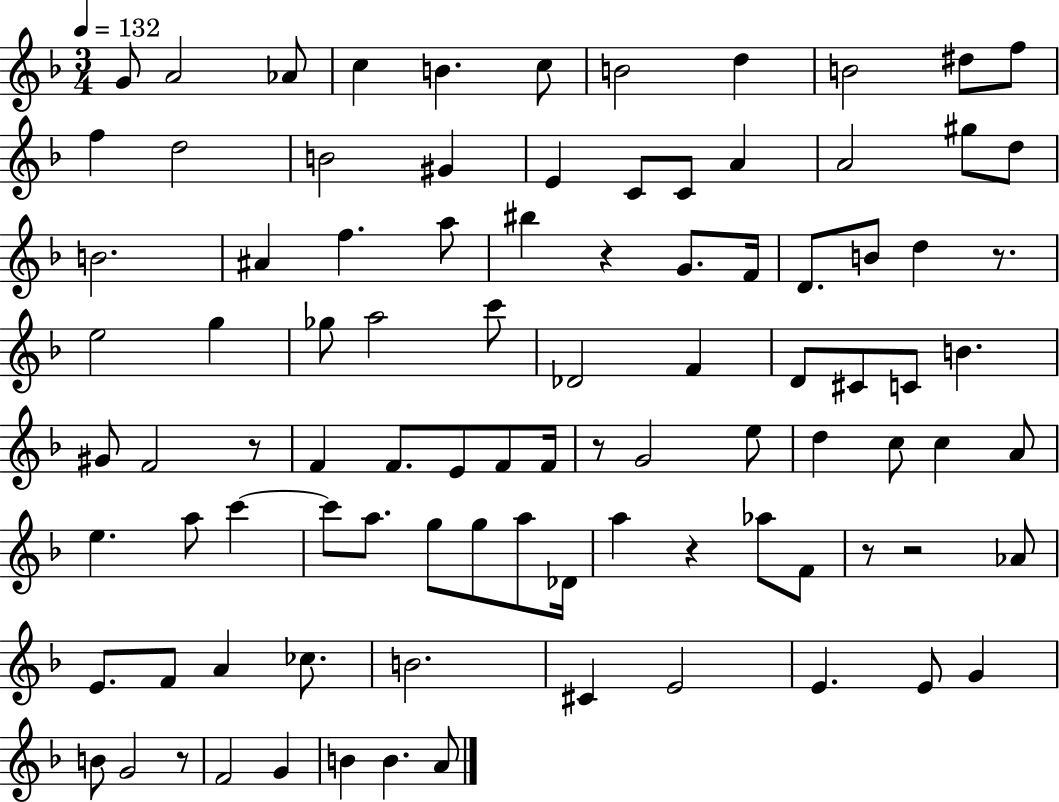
G4/e A4/h Ab4/e C5/q B4/q. C5/e B4/h D5/q B4/h D#5/e F5/e F5/q D5/h B4/h G#4/q E4/q C4/e C4/e A4/q A4/h G#5/e D5/e B4/h. A#4/q F5/q. A5/e B#5/q R/q G4/e. F4/s D4/e. B4/e D5/q R/e. E5/h G5/q Gb5/e A5/h C6/e Db4/h F4/q D4/e C#4/e C4/e B4/q. G#4/e F4/h R/e F4/q F4/e. E4/e F4/e F4/s R/e G4/h E5/e D5/q C5/e C5/q A4/e E5/q. A5/e C6/q C6/e A5/e. G5/e G5/e A5/e Db4/s A5/q R/q Ab5/e F4/e R/e R/h Ab4/e E4/e. F4/e A4/q Cb5/e. B4/h. C#4/q E4/h E4/q. E4/e G4/q B4/e G4/h R/e F4/h G4/q B4/q B4/q. A4/e